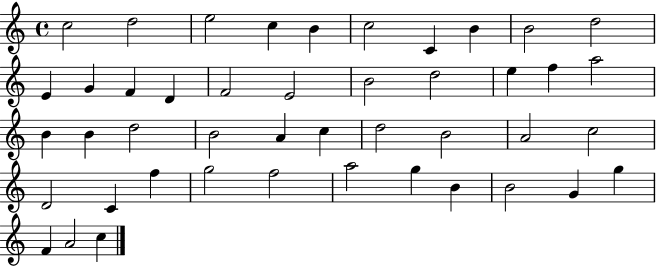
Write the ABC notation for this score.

X:1
T:
M:C
L:1/8
K:C
c4 d4 | e4 c2 B2 | c4 C2 B2 | B4 d4 |
E2 G2 F2 D2 | F4 E4 | B4 d4 | e2 f2 a4 |
B2 B2 d4 | B4 A2 c2 | d4 B4 | A4 c4 |
D4 C2 f2 | g4 f4 | a4 g2 B2 | B4 G2 g2 |
F2 A4 c2 |]